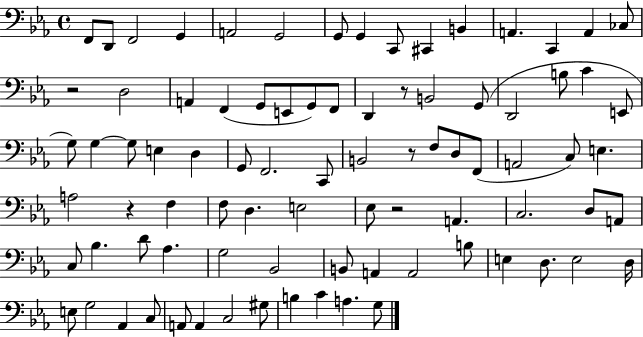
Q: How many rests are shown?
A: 5